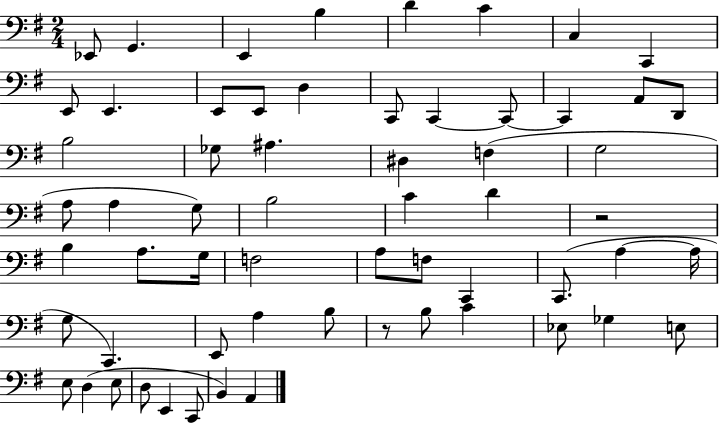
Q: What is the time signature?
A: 2/4